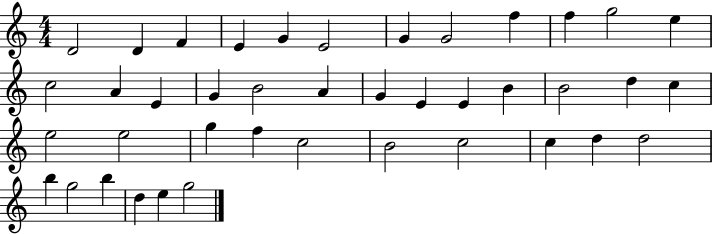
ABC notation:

X:1
T:
M:4/4
L:1/8
K:C
D4 D2 F2 | E2 G2 E4 | G2 G4 f2 | f2 g4 e2 |
c4 A2 E2 | G2 B4 A2 | G2 E2 E2 B2 | B4 d2 c2 |
e4 e4 | g2 f2 c4 | B4 c4 | c2 d2 d4 |
b2 g4 b2 | d2 e2 g4 |]